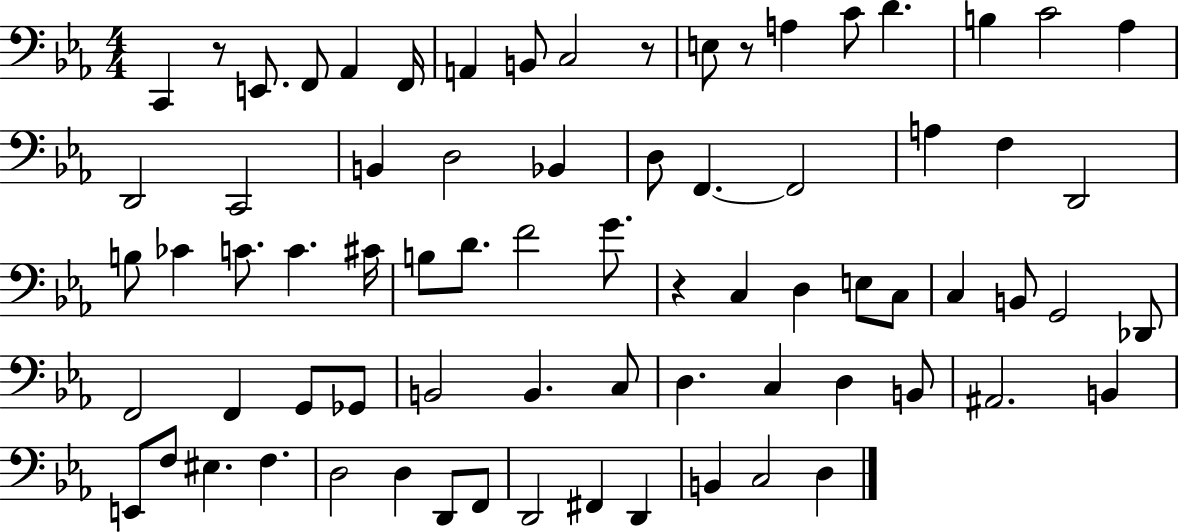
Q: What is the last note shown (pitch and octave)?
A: D3